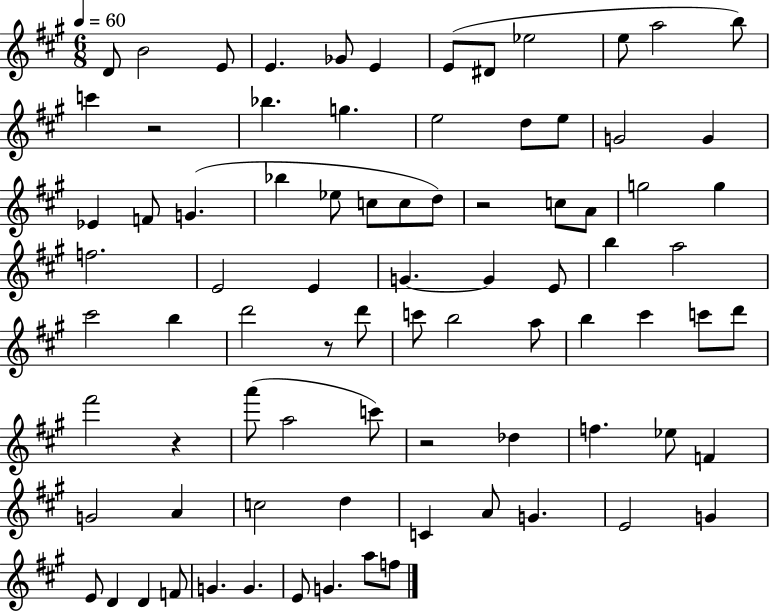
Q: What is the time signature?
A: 6/8